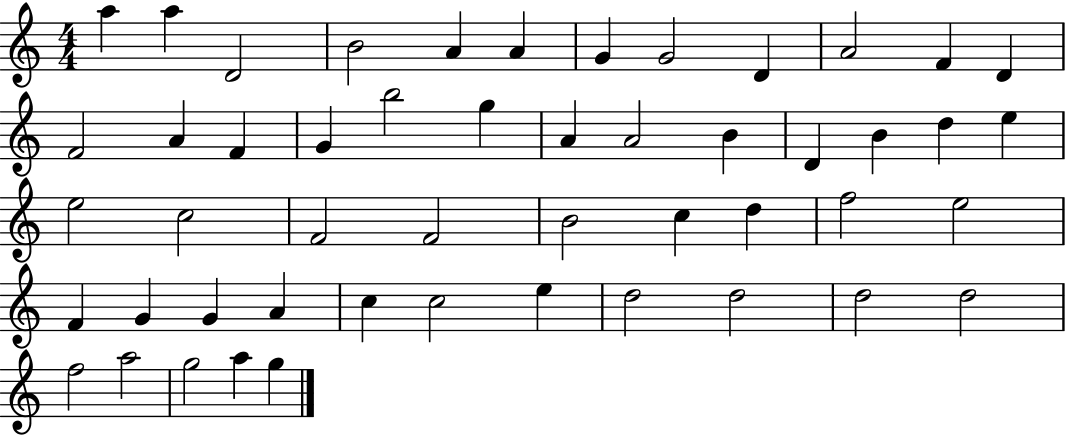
{
  \clef treble
  \numericTimeSignature
  \time 4/4
  \key c \major
  a''4 a''4 d'2 | b'2 a'4 a'4 | g'4 g'2 d'4 | a'2 f'4 d'4 | \break f'2 a'4 f'4 | g'4 b''2 g''4 | a'4 a'2 b'4 | d'4 b'4 d''4 e''4 | \break e''2 c''2 | f'2 f'2 | b'2 c''4 d''4 | f''2 e''2 | \break f'4 g'4 g'4 a'4 | c''4 c''2 e''4 | d''2 d''2 | d''2 d''2 | \break f''2 a''2 | g''2 a''4 g''4 | \bar "|."
}